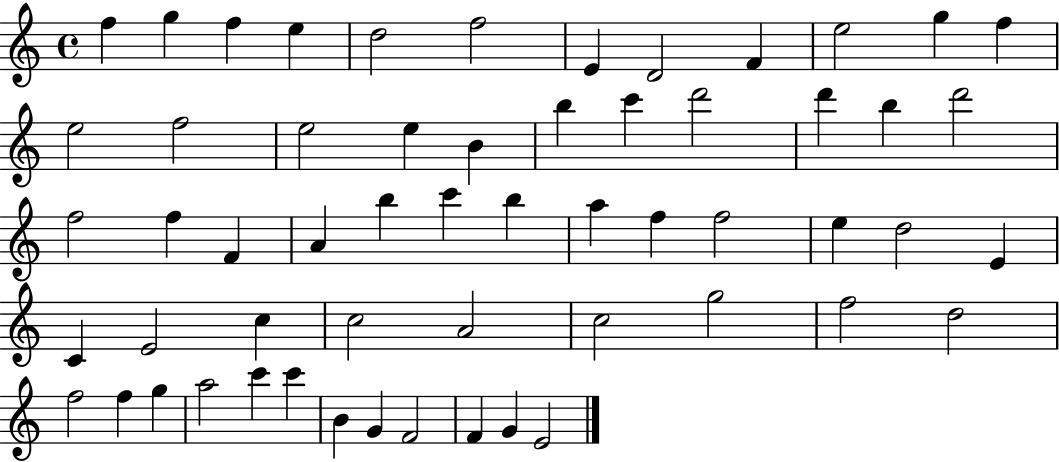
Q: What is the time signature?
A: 4/4